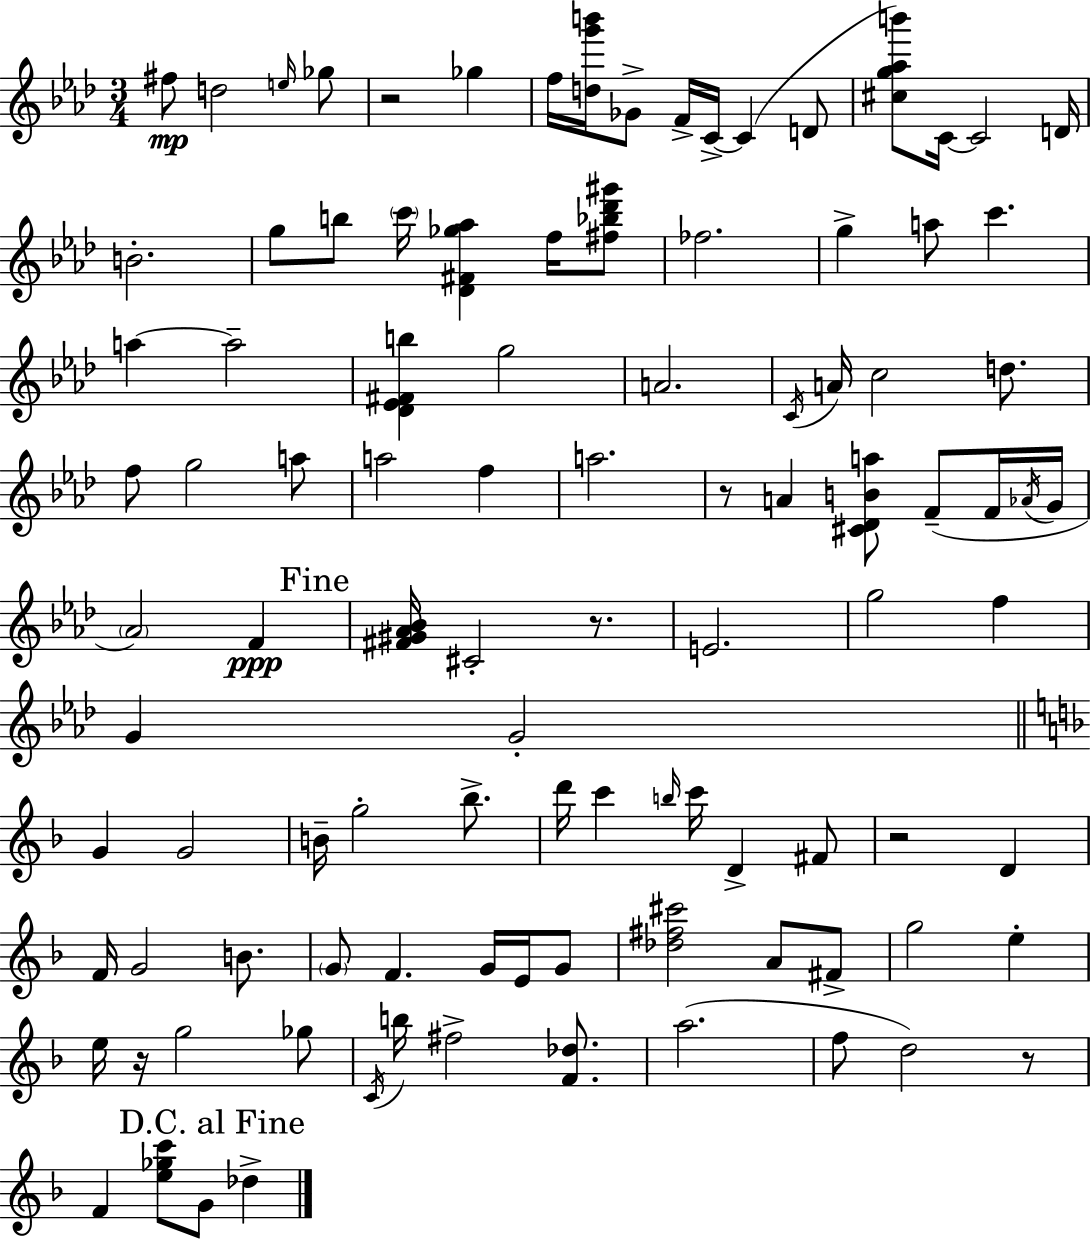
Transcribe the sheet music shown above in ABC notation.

X:1
T:
M:3/4
L:1/8
K:Fm
!mp!^f =d4 {=e/2} _g | z4 _g2 | f/2 [=dg'=b']/2 !accent!_G !accent!F/2 !accent!C/2- (C2 =D | [^cga=b']) =C/2- =C4 =D/2 |
.=B6 | g =b c'/2 [D^F_ga]2 =f/2 [^f_bd'^g'] | _f6 | !accent!g2 =a c'3 |
=a2- !tenuto!=a4 | [DE^F=b]2 g4 | =A6 | {/C/2} =A/2 c4 =d3/2 |
f g4 =a | =a4 f2 | =a6 | z =A2 [^CD=B=a] (!tenuto!F F/2 {/_A/2} G/2 |
A4) !ppp!F2 "^Fine"| [^F^GAB]/2 .^C4 z3/2 | =E6 | g4 f2 |
G2 .G4 ||
K:F
G2 G4 | !tenuto!=B/2 .g4 !accent!_b3/2 | d'/2 c'2 {=b/2} c'/2 !accent!D2 ^F | z4 D2 |
F/2 G4 =B3/2 | G F3 G/2 E/2 G | [_d^f^c']4 A !accent!^F | g4 .e2 |
e/2 z/2 g4 _g | {/C/2} =b/2 !accent!^f4 [=F_d]3/2 | (a6 | f d4) z |
F2 [e_gc'] =G !accent!_d2 "^D.C. al Fine"|]